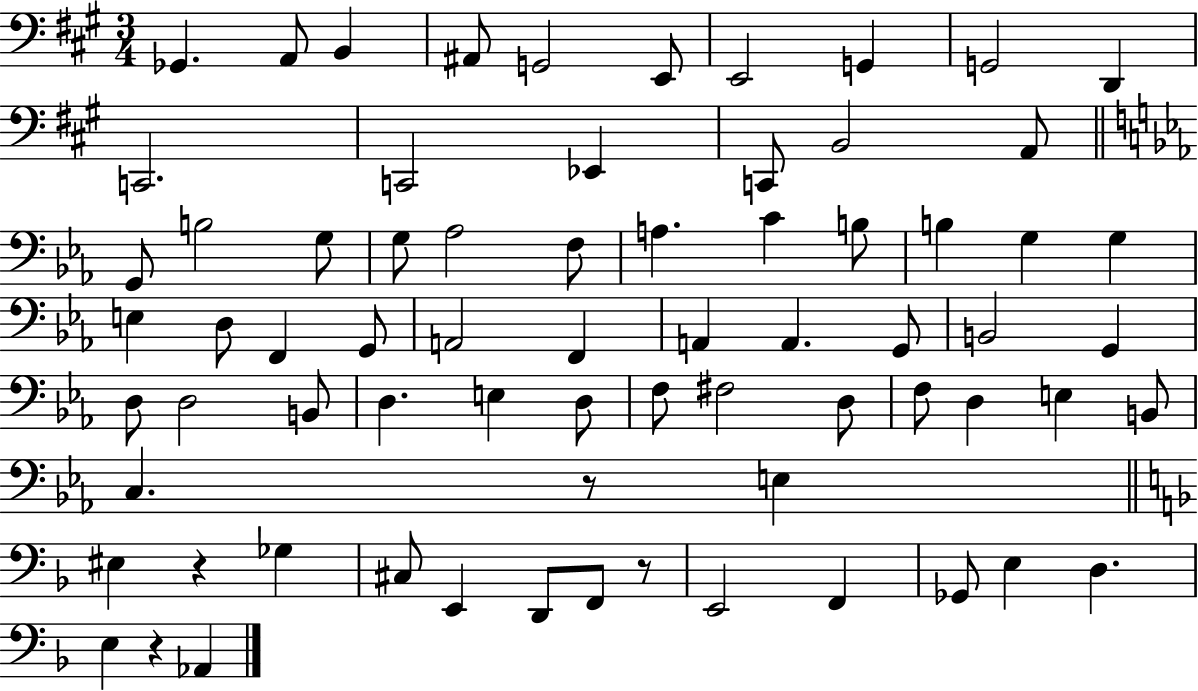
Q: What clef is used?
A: bass